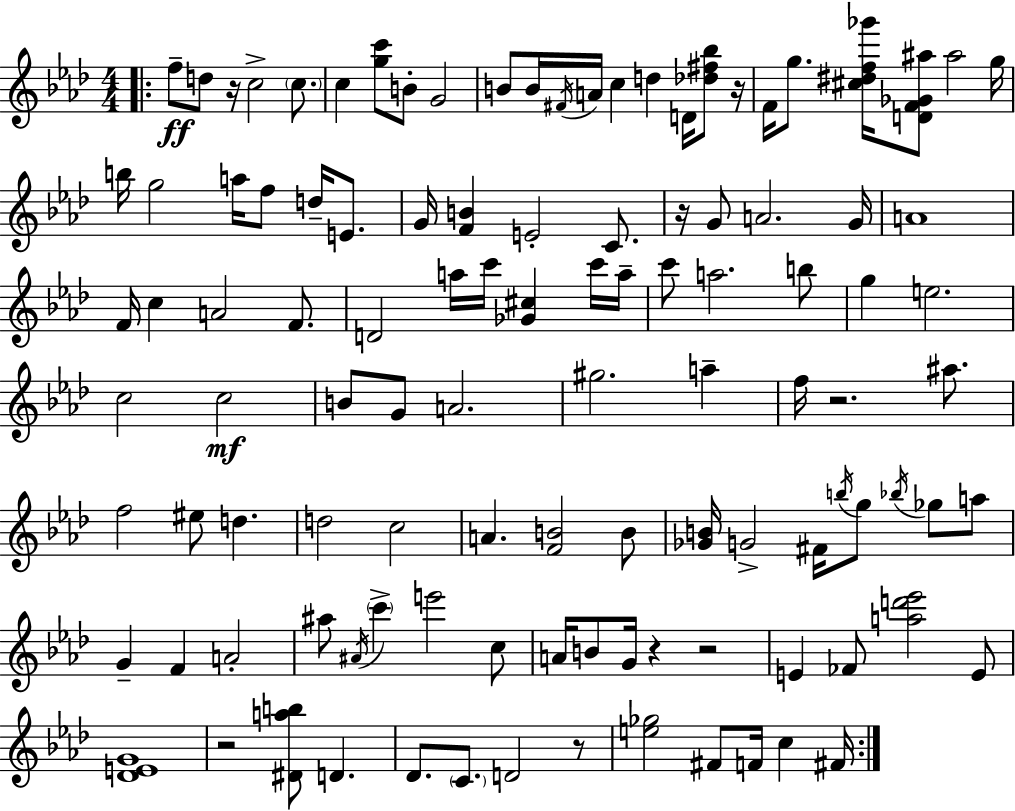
{
  \clef treble
  \numericTimeSignature
  \time 4/4
  \key f \minor
  \repeat volta 2 { \bar ".|:" f''8--\ff d''8 r16 c''2-> \parenthesize c''8. | c''4 <g'' c'''>8 b'8-. g'2 | b'8 b'16 \acciaccatura { fis'16 } a'16 c''4 d''4 d'16 <des'' fis'' bes''>8 r16 | f'16 g''8. <cis'' dis'' f'' ges'''>16 <d' f' ges' ais''>8 ais''2 g''16 | \break b''16 g''2 a''16 f''8 d''16-- e'8. | g'16 <f' b'>4 e'2-. c'8. | r16 g'8 a'2. g'16 | a'1 | \break f'16 c''4 a'2 f'8. | d'2 a''16 c'''16 <ges' cis''>4 c'''16 a''16-- | c'''8 a''2. b''8 | g''4 e''2. | \break c''2 c''2\mf | b'8 g'8 a'2. | gis''2. a''4-- | f''16 r2. ais''8. | \break f''2 eis''8 d''4. | d''2 c''2 | a'4. <f' b'>2 b'8 | <ges' b'>16 g'2-> fis'16 \acciaccatura { b''16 } g''8 \acciaccatura { bes''16 } ges''8 a''8 | \break g'4-- f'4 a'2-. | ais''8 \acciaccatura { ais'16 } \parenthesize c'''4-> e'''2 c''8 | a'16 b'8 g'16 r4 r2 | e'4 fes'8 <a'' d''' ees'''>2 e'8 | \break <des' e' g'>1 | r2 <dis' a'' b''>8 d'4. | des'8. \parenthesize c'8. d'2 r8 | <e'' ges''>2 fis'8 f'16 c''4 fis'16 | \break }
}